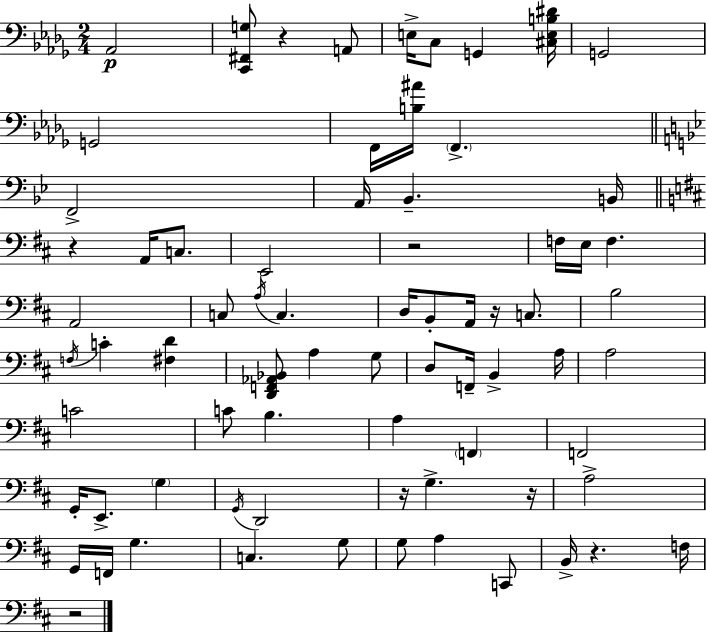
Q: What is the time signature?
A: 2/4